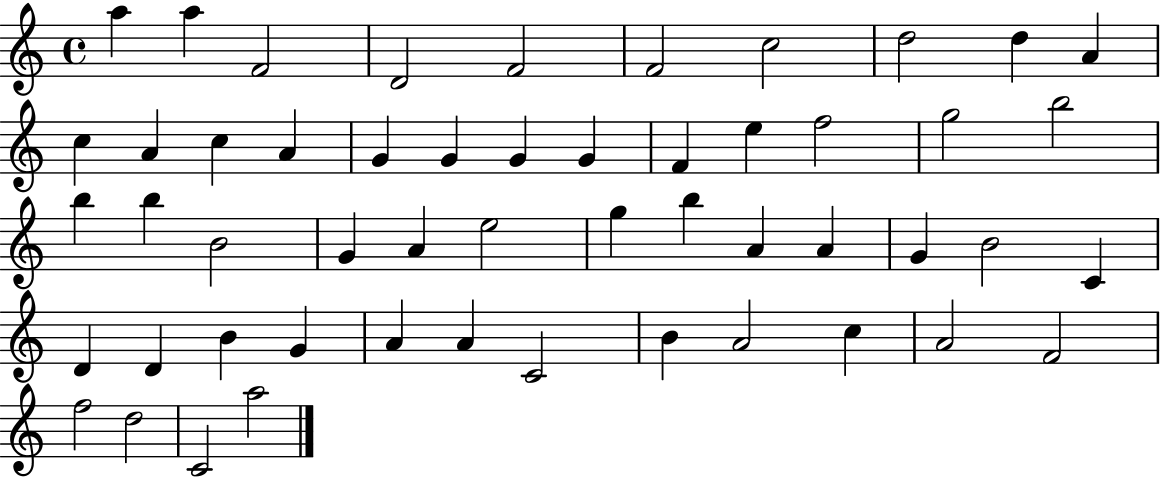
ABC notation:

X:1
T:
M:C
L:1/8
K:C
a2 a2 F4 | D4 F4 | F4 c4 | d4 d2 A2 |
c2 A2 c2 A2 | G2 G2 G2 G2 | F2 e2 f4 | g4 b4 |
b2 b2 B4 | G2 A2 e4 | g2 b2 A2 A2 | G2 B4 C2 |
D2 D2 B2 G2 | A2 A2 C4 | B2 A4 c2 | A4 F4 |
f4 d4 | C4 a4 |]